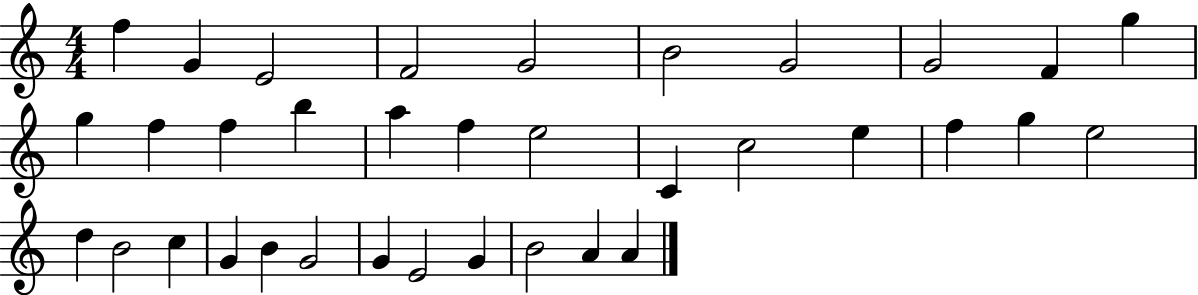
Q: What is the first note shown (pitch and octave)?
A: F5